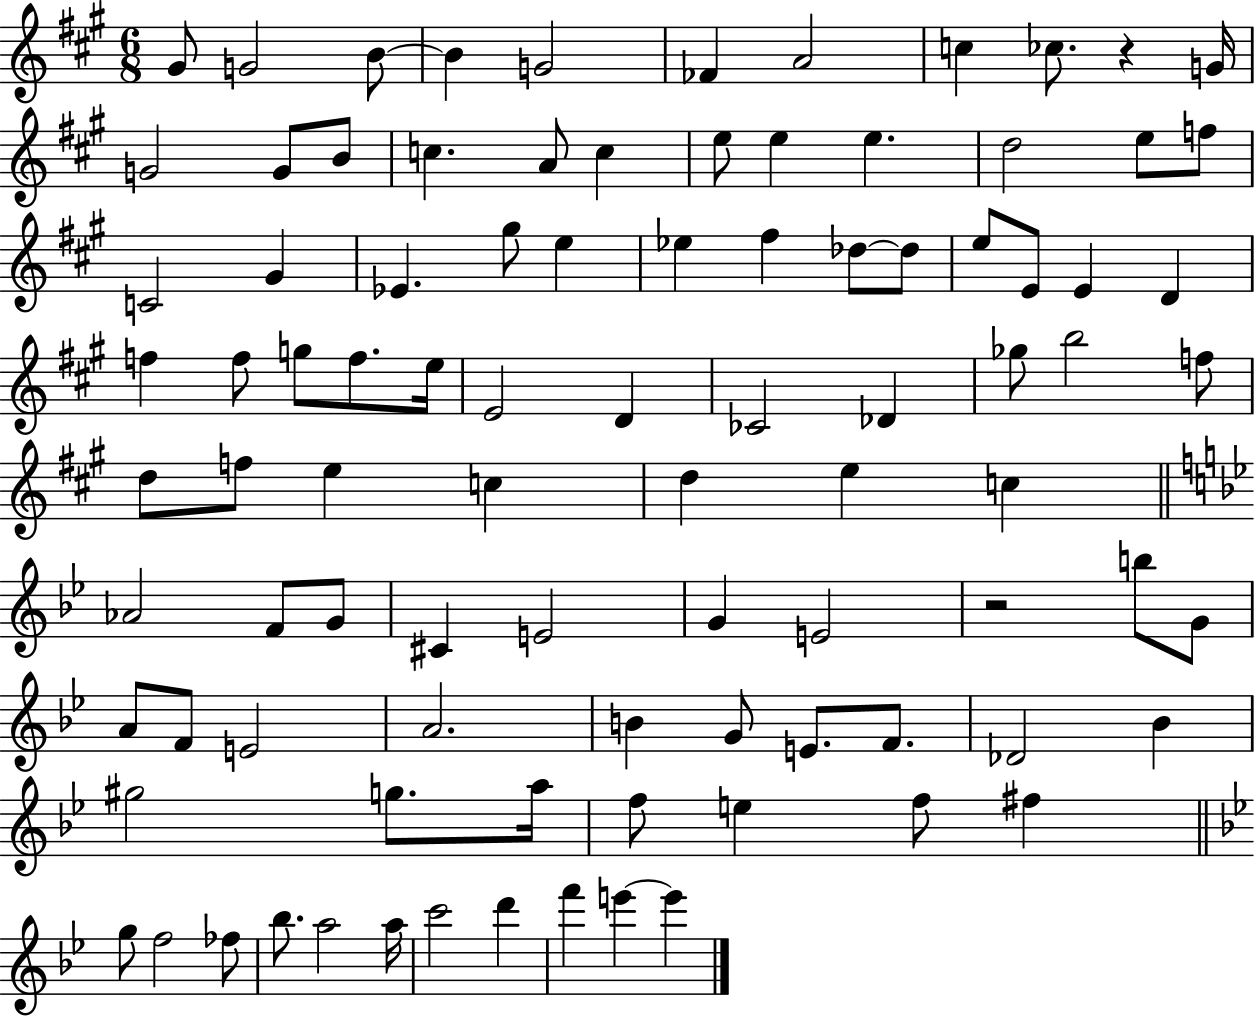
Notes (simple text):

G#4/e G4/h B4/e B4/q G4/h Fb4/q A4/h C5/q Cb5/e. R/q G4/s G4/h G4/e B4/e C5/q. A4/e C5/q E5/e E5/q E5/q. D5/h E5/e F5/e C4/h G#4/q Eb4/q. G#5/e E5/q Eb5/q F#5/q Db5/e Db5/e E5/e E4/e E4/q D4/q F5/q F5/e G5/e F5/e. E5/s E4/h D4/q Cb4/h Db4/q Gb5/e B5/h F5/e D5/e F5/e E5/q C5/q D5/q E5/q C5/q Ab4/h F4/e G4/e C#4/q E4/h G4/q E4/h R/h B5/e G4/e A4/e F4/e E4/h A4/h. B4/q G4/e E4/e. F4/e. Db4/h Bb4/q G#5/h G5/e. A5/s F5/e E5/q F5/e F#5/q G5/e F5/h Fb5/e Bb5/e. A5/h A5/s C6/h D6/q F6/q E6/q E6/q